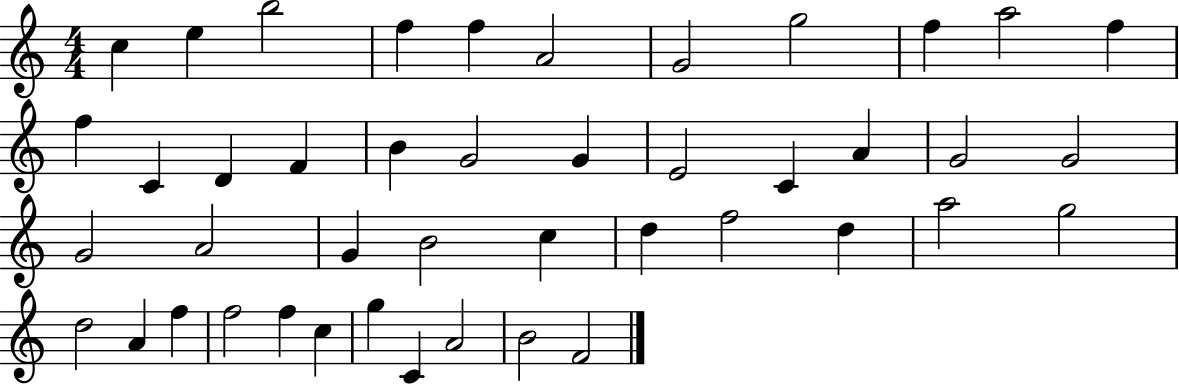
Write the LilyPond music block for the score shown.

{
  \clef treble
  \numericTimeSignature
  \time 4/4
  \key c \major
  c''4 e''4 b''2 | f''4 f''4 a'2 | g'2 g''2 | f''4 a''2 f''4 | \break f''4 c'4 d'4 f'4 | b'4 g'2 g'4 | e'2 c'4 a'4 | g'2 g'2 | \break g'2 a'2 | g'4 b'2 c''4 | d''4 f''2 d''4 | a''2 g''2 | \break d''2 a'4 f''4 | f''2 f''4 c''4 | g''4 c'4 a'2 | b'2 f'2 | \break \bar "|."
}